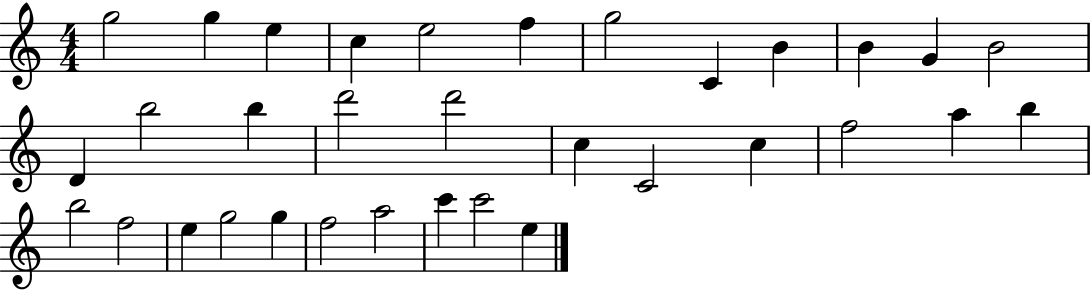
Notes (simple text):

G5/h G5/q E5/q C5/q E5/h F5/q G5/h C4/q B4/q B4/q G4/q B4/h D4/q B5/h B5/q D6/h D6/h C5/q C4/h C5/q F5/h A5/q B5/q B5/h F5/h E5/q G5/h G5/q F5/h A5/h C6/q C6/h E5/q